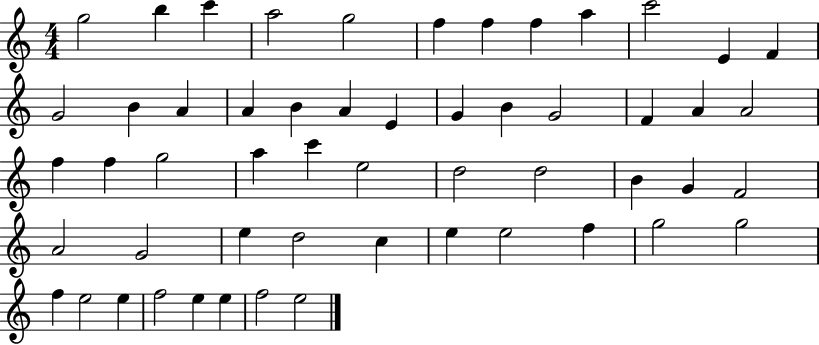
X:1
T:
M:4/4
L:1/8
K:C
g4 b2 c'2 | a4 g4 | f2 f2 f2 a2 | c'4 E2 F2 |
G4 B2 A2 | A2 B2 A2 E2 | G2 B2 G4 | F2 A2 A4 |
f2 f2 g4 | a2 c'2 e4 | d4 d4 | B2 G2 F4 |
A4 G4 | e2 d4 c2 | e2 e4 f2 | g4 g4 |
f2 e4 e2 | f4 e2 e2 | f4 e4 |]